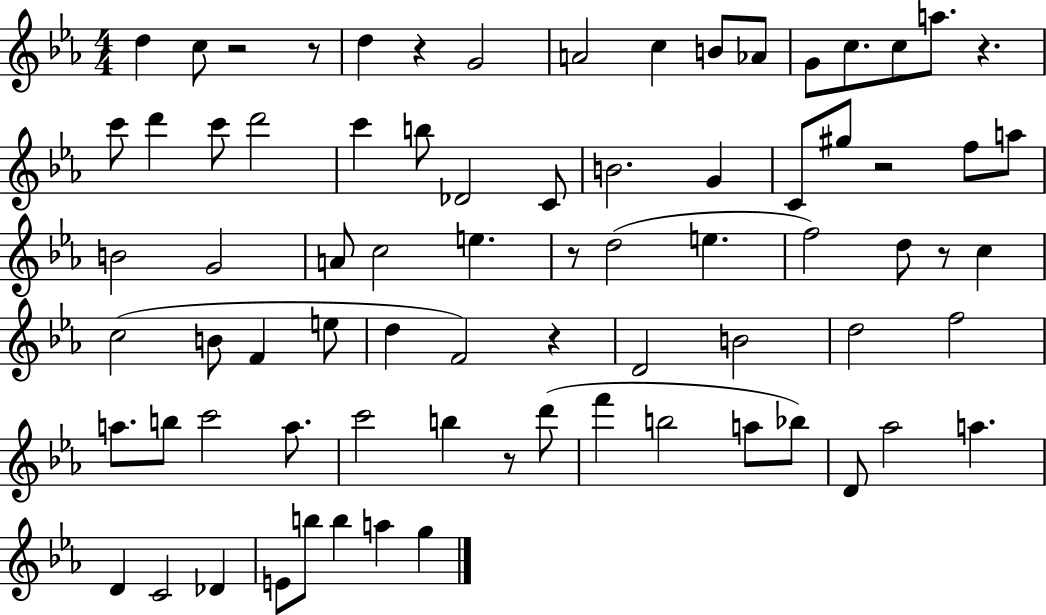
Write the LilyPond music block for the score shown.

{
  \clef treble
  \numericTimeSignature
  \time 4/4
  \key ees \major
  d''4 c''8 r2 r8 | d''4 r4 g'2 | a'2 c''4 b'8 aes'8 | g'8 c''8. c''8 a''8. r4. | \break c'''8 d'''4 c'''8 d'''2 | c'''4 b''8 des'2 c'8 | b'2. g'4 | c'8 gis''8 r2 f''8 a''8 | \break b'2 g'2 | a'8 c''2 e''4. | r8 d''2( e''4. | f''2) d''8 r8 c''4 | \break c''2( b'8 f'4 e''8 | d''4 f'2) r4 | d'2 b'2 | d''2 f''2 | \break a''8. b''8 c'''2 a''8. | c'''2 b''4 r8 d'''8( | f'''4 b''2 a''8 bes''8) | d'8 aes''2 a''4. | \break d'4 c'2 des'4 | e'8 b''8 b''4 a''4 g''4 | \bar "|."
}